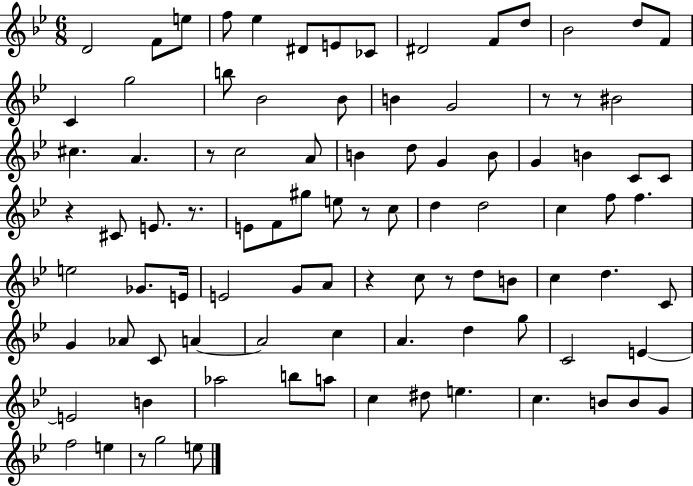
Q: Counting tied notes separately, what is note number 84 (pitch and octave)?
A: G5